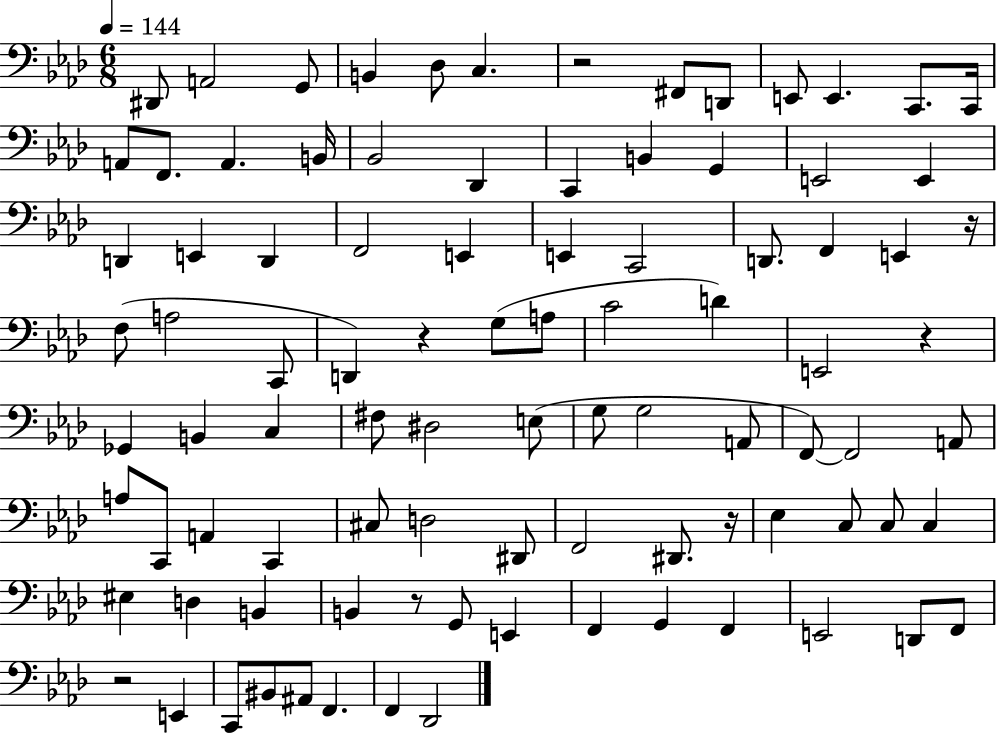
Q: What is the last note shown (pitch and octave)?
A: Db2